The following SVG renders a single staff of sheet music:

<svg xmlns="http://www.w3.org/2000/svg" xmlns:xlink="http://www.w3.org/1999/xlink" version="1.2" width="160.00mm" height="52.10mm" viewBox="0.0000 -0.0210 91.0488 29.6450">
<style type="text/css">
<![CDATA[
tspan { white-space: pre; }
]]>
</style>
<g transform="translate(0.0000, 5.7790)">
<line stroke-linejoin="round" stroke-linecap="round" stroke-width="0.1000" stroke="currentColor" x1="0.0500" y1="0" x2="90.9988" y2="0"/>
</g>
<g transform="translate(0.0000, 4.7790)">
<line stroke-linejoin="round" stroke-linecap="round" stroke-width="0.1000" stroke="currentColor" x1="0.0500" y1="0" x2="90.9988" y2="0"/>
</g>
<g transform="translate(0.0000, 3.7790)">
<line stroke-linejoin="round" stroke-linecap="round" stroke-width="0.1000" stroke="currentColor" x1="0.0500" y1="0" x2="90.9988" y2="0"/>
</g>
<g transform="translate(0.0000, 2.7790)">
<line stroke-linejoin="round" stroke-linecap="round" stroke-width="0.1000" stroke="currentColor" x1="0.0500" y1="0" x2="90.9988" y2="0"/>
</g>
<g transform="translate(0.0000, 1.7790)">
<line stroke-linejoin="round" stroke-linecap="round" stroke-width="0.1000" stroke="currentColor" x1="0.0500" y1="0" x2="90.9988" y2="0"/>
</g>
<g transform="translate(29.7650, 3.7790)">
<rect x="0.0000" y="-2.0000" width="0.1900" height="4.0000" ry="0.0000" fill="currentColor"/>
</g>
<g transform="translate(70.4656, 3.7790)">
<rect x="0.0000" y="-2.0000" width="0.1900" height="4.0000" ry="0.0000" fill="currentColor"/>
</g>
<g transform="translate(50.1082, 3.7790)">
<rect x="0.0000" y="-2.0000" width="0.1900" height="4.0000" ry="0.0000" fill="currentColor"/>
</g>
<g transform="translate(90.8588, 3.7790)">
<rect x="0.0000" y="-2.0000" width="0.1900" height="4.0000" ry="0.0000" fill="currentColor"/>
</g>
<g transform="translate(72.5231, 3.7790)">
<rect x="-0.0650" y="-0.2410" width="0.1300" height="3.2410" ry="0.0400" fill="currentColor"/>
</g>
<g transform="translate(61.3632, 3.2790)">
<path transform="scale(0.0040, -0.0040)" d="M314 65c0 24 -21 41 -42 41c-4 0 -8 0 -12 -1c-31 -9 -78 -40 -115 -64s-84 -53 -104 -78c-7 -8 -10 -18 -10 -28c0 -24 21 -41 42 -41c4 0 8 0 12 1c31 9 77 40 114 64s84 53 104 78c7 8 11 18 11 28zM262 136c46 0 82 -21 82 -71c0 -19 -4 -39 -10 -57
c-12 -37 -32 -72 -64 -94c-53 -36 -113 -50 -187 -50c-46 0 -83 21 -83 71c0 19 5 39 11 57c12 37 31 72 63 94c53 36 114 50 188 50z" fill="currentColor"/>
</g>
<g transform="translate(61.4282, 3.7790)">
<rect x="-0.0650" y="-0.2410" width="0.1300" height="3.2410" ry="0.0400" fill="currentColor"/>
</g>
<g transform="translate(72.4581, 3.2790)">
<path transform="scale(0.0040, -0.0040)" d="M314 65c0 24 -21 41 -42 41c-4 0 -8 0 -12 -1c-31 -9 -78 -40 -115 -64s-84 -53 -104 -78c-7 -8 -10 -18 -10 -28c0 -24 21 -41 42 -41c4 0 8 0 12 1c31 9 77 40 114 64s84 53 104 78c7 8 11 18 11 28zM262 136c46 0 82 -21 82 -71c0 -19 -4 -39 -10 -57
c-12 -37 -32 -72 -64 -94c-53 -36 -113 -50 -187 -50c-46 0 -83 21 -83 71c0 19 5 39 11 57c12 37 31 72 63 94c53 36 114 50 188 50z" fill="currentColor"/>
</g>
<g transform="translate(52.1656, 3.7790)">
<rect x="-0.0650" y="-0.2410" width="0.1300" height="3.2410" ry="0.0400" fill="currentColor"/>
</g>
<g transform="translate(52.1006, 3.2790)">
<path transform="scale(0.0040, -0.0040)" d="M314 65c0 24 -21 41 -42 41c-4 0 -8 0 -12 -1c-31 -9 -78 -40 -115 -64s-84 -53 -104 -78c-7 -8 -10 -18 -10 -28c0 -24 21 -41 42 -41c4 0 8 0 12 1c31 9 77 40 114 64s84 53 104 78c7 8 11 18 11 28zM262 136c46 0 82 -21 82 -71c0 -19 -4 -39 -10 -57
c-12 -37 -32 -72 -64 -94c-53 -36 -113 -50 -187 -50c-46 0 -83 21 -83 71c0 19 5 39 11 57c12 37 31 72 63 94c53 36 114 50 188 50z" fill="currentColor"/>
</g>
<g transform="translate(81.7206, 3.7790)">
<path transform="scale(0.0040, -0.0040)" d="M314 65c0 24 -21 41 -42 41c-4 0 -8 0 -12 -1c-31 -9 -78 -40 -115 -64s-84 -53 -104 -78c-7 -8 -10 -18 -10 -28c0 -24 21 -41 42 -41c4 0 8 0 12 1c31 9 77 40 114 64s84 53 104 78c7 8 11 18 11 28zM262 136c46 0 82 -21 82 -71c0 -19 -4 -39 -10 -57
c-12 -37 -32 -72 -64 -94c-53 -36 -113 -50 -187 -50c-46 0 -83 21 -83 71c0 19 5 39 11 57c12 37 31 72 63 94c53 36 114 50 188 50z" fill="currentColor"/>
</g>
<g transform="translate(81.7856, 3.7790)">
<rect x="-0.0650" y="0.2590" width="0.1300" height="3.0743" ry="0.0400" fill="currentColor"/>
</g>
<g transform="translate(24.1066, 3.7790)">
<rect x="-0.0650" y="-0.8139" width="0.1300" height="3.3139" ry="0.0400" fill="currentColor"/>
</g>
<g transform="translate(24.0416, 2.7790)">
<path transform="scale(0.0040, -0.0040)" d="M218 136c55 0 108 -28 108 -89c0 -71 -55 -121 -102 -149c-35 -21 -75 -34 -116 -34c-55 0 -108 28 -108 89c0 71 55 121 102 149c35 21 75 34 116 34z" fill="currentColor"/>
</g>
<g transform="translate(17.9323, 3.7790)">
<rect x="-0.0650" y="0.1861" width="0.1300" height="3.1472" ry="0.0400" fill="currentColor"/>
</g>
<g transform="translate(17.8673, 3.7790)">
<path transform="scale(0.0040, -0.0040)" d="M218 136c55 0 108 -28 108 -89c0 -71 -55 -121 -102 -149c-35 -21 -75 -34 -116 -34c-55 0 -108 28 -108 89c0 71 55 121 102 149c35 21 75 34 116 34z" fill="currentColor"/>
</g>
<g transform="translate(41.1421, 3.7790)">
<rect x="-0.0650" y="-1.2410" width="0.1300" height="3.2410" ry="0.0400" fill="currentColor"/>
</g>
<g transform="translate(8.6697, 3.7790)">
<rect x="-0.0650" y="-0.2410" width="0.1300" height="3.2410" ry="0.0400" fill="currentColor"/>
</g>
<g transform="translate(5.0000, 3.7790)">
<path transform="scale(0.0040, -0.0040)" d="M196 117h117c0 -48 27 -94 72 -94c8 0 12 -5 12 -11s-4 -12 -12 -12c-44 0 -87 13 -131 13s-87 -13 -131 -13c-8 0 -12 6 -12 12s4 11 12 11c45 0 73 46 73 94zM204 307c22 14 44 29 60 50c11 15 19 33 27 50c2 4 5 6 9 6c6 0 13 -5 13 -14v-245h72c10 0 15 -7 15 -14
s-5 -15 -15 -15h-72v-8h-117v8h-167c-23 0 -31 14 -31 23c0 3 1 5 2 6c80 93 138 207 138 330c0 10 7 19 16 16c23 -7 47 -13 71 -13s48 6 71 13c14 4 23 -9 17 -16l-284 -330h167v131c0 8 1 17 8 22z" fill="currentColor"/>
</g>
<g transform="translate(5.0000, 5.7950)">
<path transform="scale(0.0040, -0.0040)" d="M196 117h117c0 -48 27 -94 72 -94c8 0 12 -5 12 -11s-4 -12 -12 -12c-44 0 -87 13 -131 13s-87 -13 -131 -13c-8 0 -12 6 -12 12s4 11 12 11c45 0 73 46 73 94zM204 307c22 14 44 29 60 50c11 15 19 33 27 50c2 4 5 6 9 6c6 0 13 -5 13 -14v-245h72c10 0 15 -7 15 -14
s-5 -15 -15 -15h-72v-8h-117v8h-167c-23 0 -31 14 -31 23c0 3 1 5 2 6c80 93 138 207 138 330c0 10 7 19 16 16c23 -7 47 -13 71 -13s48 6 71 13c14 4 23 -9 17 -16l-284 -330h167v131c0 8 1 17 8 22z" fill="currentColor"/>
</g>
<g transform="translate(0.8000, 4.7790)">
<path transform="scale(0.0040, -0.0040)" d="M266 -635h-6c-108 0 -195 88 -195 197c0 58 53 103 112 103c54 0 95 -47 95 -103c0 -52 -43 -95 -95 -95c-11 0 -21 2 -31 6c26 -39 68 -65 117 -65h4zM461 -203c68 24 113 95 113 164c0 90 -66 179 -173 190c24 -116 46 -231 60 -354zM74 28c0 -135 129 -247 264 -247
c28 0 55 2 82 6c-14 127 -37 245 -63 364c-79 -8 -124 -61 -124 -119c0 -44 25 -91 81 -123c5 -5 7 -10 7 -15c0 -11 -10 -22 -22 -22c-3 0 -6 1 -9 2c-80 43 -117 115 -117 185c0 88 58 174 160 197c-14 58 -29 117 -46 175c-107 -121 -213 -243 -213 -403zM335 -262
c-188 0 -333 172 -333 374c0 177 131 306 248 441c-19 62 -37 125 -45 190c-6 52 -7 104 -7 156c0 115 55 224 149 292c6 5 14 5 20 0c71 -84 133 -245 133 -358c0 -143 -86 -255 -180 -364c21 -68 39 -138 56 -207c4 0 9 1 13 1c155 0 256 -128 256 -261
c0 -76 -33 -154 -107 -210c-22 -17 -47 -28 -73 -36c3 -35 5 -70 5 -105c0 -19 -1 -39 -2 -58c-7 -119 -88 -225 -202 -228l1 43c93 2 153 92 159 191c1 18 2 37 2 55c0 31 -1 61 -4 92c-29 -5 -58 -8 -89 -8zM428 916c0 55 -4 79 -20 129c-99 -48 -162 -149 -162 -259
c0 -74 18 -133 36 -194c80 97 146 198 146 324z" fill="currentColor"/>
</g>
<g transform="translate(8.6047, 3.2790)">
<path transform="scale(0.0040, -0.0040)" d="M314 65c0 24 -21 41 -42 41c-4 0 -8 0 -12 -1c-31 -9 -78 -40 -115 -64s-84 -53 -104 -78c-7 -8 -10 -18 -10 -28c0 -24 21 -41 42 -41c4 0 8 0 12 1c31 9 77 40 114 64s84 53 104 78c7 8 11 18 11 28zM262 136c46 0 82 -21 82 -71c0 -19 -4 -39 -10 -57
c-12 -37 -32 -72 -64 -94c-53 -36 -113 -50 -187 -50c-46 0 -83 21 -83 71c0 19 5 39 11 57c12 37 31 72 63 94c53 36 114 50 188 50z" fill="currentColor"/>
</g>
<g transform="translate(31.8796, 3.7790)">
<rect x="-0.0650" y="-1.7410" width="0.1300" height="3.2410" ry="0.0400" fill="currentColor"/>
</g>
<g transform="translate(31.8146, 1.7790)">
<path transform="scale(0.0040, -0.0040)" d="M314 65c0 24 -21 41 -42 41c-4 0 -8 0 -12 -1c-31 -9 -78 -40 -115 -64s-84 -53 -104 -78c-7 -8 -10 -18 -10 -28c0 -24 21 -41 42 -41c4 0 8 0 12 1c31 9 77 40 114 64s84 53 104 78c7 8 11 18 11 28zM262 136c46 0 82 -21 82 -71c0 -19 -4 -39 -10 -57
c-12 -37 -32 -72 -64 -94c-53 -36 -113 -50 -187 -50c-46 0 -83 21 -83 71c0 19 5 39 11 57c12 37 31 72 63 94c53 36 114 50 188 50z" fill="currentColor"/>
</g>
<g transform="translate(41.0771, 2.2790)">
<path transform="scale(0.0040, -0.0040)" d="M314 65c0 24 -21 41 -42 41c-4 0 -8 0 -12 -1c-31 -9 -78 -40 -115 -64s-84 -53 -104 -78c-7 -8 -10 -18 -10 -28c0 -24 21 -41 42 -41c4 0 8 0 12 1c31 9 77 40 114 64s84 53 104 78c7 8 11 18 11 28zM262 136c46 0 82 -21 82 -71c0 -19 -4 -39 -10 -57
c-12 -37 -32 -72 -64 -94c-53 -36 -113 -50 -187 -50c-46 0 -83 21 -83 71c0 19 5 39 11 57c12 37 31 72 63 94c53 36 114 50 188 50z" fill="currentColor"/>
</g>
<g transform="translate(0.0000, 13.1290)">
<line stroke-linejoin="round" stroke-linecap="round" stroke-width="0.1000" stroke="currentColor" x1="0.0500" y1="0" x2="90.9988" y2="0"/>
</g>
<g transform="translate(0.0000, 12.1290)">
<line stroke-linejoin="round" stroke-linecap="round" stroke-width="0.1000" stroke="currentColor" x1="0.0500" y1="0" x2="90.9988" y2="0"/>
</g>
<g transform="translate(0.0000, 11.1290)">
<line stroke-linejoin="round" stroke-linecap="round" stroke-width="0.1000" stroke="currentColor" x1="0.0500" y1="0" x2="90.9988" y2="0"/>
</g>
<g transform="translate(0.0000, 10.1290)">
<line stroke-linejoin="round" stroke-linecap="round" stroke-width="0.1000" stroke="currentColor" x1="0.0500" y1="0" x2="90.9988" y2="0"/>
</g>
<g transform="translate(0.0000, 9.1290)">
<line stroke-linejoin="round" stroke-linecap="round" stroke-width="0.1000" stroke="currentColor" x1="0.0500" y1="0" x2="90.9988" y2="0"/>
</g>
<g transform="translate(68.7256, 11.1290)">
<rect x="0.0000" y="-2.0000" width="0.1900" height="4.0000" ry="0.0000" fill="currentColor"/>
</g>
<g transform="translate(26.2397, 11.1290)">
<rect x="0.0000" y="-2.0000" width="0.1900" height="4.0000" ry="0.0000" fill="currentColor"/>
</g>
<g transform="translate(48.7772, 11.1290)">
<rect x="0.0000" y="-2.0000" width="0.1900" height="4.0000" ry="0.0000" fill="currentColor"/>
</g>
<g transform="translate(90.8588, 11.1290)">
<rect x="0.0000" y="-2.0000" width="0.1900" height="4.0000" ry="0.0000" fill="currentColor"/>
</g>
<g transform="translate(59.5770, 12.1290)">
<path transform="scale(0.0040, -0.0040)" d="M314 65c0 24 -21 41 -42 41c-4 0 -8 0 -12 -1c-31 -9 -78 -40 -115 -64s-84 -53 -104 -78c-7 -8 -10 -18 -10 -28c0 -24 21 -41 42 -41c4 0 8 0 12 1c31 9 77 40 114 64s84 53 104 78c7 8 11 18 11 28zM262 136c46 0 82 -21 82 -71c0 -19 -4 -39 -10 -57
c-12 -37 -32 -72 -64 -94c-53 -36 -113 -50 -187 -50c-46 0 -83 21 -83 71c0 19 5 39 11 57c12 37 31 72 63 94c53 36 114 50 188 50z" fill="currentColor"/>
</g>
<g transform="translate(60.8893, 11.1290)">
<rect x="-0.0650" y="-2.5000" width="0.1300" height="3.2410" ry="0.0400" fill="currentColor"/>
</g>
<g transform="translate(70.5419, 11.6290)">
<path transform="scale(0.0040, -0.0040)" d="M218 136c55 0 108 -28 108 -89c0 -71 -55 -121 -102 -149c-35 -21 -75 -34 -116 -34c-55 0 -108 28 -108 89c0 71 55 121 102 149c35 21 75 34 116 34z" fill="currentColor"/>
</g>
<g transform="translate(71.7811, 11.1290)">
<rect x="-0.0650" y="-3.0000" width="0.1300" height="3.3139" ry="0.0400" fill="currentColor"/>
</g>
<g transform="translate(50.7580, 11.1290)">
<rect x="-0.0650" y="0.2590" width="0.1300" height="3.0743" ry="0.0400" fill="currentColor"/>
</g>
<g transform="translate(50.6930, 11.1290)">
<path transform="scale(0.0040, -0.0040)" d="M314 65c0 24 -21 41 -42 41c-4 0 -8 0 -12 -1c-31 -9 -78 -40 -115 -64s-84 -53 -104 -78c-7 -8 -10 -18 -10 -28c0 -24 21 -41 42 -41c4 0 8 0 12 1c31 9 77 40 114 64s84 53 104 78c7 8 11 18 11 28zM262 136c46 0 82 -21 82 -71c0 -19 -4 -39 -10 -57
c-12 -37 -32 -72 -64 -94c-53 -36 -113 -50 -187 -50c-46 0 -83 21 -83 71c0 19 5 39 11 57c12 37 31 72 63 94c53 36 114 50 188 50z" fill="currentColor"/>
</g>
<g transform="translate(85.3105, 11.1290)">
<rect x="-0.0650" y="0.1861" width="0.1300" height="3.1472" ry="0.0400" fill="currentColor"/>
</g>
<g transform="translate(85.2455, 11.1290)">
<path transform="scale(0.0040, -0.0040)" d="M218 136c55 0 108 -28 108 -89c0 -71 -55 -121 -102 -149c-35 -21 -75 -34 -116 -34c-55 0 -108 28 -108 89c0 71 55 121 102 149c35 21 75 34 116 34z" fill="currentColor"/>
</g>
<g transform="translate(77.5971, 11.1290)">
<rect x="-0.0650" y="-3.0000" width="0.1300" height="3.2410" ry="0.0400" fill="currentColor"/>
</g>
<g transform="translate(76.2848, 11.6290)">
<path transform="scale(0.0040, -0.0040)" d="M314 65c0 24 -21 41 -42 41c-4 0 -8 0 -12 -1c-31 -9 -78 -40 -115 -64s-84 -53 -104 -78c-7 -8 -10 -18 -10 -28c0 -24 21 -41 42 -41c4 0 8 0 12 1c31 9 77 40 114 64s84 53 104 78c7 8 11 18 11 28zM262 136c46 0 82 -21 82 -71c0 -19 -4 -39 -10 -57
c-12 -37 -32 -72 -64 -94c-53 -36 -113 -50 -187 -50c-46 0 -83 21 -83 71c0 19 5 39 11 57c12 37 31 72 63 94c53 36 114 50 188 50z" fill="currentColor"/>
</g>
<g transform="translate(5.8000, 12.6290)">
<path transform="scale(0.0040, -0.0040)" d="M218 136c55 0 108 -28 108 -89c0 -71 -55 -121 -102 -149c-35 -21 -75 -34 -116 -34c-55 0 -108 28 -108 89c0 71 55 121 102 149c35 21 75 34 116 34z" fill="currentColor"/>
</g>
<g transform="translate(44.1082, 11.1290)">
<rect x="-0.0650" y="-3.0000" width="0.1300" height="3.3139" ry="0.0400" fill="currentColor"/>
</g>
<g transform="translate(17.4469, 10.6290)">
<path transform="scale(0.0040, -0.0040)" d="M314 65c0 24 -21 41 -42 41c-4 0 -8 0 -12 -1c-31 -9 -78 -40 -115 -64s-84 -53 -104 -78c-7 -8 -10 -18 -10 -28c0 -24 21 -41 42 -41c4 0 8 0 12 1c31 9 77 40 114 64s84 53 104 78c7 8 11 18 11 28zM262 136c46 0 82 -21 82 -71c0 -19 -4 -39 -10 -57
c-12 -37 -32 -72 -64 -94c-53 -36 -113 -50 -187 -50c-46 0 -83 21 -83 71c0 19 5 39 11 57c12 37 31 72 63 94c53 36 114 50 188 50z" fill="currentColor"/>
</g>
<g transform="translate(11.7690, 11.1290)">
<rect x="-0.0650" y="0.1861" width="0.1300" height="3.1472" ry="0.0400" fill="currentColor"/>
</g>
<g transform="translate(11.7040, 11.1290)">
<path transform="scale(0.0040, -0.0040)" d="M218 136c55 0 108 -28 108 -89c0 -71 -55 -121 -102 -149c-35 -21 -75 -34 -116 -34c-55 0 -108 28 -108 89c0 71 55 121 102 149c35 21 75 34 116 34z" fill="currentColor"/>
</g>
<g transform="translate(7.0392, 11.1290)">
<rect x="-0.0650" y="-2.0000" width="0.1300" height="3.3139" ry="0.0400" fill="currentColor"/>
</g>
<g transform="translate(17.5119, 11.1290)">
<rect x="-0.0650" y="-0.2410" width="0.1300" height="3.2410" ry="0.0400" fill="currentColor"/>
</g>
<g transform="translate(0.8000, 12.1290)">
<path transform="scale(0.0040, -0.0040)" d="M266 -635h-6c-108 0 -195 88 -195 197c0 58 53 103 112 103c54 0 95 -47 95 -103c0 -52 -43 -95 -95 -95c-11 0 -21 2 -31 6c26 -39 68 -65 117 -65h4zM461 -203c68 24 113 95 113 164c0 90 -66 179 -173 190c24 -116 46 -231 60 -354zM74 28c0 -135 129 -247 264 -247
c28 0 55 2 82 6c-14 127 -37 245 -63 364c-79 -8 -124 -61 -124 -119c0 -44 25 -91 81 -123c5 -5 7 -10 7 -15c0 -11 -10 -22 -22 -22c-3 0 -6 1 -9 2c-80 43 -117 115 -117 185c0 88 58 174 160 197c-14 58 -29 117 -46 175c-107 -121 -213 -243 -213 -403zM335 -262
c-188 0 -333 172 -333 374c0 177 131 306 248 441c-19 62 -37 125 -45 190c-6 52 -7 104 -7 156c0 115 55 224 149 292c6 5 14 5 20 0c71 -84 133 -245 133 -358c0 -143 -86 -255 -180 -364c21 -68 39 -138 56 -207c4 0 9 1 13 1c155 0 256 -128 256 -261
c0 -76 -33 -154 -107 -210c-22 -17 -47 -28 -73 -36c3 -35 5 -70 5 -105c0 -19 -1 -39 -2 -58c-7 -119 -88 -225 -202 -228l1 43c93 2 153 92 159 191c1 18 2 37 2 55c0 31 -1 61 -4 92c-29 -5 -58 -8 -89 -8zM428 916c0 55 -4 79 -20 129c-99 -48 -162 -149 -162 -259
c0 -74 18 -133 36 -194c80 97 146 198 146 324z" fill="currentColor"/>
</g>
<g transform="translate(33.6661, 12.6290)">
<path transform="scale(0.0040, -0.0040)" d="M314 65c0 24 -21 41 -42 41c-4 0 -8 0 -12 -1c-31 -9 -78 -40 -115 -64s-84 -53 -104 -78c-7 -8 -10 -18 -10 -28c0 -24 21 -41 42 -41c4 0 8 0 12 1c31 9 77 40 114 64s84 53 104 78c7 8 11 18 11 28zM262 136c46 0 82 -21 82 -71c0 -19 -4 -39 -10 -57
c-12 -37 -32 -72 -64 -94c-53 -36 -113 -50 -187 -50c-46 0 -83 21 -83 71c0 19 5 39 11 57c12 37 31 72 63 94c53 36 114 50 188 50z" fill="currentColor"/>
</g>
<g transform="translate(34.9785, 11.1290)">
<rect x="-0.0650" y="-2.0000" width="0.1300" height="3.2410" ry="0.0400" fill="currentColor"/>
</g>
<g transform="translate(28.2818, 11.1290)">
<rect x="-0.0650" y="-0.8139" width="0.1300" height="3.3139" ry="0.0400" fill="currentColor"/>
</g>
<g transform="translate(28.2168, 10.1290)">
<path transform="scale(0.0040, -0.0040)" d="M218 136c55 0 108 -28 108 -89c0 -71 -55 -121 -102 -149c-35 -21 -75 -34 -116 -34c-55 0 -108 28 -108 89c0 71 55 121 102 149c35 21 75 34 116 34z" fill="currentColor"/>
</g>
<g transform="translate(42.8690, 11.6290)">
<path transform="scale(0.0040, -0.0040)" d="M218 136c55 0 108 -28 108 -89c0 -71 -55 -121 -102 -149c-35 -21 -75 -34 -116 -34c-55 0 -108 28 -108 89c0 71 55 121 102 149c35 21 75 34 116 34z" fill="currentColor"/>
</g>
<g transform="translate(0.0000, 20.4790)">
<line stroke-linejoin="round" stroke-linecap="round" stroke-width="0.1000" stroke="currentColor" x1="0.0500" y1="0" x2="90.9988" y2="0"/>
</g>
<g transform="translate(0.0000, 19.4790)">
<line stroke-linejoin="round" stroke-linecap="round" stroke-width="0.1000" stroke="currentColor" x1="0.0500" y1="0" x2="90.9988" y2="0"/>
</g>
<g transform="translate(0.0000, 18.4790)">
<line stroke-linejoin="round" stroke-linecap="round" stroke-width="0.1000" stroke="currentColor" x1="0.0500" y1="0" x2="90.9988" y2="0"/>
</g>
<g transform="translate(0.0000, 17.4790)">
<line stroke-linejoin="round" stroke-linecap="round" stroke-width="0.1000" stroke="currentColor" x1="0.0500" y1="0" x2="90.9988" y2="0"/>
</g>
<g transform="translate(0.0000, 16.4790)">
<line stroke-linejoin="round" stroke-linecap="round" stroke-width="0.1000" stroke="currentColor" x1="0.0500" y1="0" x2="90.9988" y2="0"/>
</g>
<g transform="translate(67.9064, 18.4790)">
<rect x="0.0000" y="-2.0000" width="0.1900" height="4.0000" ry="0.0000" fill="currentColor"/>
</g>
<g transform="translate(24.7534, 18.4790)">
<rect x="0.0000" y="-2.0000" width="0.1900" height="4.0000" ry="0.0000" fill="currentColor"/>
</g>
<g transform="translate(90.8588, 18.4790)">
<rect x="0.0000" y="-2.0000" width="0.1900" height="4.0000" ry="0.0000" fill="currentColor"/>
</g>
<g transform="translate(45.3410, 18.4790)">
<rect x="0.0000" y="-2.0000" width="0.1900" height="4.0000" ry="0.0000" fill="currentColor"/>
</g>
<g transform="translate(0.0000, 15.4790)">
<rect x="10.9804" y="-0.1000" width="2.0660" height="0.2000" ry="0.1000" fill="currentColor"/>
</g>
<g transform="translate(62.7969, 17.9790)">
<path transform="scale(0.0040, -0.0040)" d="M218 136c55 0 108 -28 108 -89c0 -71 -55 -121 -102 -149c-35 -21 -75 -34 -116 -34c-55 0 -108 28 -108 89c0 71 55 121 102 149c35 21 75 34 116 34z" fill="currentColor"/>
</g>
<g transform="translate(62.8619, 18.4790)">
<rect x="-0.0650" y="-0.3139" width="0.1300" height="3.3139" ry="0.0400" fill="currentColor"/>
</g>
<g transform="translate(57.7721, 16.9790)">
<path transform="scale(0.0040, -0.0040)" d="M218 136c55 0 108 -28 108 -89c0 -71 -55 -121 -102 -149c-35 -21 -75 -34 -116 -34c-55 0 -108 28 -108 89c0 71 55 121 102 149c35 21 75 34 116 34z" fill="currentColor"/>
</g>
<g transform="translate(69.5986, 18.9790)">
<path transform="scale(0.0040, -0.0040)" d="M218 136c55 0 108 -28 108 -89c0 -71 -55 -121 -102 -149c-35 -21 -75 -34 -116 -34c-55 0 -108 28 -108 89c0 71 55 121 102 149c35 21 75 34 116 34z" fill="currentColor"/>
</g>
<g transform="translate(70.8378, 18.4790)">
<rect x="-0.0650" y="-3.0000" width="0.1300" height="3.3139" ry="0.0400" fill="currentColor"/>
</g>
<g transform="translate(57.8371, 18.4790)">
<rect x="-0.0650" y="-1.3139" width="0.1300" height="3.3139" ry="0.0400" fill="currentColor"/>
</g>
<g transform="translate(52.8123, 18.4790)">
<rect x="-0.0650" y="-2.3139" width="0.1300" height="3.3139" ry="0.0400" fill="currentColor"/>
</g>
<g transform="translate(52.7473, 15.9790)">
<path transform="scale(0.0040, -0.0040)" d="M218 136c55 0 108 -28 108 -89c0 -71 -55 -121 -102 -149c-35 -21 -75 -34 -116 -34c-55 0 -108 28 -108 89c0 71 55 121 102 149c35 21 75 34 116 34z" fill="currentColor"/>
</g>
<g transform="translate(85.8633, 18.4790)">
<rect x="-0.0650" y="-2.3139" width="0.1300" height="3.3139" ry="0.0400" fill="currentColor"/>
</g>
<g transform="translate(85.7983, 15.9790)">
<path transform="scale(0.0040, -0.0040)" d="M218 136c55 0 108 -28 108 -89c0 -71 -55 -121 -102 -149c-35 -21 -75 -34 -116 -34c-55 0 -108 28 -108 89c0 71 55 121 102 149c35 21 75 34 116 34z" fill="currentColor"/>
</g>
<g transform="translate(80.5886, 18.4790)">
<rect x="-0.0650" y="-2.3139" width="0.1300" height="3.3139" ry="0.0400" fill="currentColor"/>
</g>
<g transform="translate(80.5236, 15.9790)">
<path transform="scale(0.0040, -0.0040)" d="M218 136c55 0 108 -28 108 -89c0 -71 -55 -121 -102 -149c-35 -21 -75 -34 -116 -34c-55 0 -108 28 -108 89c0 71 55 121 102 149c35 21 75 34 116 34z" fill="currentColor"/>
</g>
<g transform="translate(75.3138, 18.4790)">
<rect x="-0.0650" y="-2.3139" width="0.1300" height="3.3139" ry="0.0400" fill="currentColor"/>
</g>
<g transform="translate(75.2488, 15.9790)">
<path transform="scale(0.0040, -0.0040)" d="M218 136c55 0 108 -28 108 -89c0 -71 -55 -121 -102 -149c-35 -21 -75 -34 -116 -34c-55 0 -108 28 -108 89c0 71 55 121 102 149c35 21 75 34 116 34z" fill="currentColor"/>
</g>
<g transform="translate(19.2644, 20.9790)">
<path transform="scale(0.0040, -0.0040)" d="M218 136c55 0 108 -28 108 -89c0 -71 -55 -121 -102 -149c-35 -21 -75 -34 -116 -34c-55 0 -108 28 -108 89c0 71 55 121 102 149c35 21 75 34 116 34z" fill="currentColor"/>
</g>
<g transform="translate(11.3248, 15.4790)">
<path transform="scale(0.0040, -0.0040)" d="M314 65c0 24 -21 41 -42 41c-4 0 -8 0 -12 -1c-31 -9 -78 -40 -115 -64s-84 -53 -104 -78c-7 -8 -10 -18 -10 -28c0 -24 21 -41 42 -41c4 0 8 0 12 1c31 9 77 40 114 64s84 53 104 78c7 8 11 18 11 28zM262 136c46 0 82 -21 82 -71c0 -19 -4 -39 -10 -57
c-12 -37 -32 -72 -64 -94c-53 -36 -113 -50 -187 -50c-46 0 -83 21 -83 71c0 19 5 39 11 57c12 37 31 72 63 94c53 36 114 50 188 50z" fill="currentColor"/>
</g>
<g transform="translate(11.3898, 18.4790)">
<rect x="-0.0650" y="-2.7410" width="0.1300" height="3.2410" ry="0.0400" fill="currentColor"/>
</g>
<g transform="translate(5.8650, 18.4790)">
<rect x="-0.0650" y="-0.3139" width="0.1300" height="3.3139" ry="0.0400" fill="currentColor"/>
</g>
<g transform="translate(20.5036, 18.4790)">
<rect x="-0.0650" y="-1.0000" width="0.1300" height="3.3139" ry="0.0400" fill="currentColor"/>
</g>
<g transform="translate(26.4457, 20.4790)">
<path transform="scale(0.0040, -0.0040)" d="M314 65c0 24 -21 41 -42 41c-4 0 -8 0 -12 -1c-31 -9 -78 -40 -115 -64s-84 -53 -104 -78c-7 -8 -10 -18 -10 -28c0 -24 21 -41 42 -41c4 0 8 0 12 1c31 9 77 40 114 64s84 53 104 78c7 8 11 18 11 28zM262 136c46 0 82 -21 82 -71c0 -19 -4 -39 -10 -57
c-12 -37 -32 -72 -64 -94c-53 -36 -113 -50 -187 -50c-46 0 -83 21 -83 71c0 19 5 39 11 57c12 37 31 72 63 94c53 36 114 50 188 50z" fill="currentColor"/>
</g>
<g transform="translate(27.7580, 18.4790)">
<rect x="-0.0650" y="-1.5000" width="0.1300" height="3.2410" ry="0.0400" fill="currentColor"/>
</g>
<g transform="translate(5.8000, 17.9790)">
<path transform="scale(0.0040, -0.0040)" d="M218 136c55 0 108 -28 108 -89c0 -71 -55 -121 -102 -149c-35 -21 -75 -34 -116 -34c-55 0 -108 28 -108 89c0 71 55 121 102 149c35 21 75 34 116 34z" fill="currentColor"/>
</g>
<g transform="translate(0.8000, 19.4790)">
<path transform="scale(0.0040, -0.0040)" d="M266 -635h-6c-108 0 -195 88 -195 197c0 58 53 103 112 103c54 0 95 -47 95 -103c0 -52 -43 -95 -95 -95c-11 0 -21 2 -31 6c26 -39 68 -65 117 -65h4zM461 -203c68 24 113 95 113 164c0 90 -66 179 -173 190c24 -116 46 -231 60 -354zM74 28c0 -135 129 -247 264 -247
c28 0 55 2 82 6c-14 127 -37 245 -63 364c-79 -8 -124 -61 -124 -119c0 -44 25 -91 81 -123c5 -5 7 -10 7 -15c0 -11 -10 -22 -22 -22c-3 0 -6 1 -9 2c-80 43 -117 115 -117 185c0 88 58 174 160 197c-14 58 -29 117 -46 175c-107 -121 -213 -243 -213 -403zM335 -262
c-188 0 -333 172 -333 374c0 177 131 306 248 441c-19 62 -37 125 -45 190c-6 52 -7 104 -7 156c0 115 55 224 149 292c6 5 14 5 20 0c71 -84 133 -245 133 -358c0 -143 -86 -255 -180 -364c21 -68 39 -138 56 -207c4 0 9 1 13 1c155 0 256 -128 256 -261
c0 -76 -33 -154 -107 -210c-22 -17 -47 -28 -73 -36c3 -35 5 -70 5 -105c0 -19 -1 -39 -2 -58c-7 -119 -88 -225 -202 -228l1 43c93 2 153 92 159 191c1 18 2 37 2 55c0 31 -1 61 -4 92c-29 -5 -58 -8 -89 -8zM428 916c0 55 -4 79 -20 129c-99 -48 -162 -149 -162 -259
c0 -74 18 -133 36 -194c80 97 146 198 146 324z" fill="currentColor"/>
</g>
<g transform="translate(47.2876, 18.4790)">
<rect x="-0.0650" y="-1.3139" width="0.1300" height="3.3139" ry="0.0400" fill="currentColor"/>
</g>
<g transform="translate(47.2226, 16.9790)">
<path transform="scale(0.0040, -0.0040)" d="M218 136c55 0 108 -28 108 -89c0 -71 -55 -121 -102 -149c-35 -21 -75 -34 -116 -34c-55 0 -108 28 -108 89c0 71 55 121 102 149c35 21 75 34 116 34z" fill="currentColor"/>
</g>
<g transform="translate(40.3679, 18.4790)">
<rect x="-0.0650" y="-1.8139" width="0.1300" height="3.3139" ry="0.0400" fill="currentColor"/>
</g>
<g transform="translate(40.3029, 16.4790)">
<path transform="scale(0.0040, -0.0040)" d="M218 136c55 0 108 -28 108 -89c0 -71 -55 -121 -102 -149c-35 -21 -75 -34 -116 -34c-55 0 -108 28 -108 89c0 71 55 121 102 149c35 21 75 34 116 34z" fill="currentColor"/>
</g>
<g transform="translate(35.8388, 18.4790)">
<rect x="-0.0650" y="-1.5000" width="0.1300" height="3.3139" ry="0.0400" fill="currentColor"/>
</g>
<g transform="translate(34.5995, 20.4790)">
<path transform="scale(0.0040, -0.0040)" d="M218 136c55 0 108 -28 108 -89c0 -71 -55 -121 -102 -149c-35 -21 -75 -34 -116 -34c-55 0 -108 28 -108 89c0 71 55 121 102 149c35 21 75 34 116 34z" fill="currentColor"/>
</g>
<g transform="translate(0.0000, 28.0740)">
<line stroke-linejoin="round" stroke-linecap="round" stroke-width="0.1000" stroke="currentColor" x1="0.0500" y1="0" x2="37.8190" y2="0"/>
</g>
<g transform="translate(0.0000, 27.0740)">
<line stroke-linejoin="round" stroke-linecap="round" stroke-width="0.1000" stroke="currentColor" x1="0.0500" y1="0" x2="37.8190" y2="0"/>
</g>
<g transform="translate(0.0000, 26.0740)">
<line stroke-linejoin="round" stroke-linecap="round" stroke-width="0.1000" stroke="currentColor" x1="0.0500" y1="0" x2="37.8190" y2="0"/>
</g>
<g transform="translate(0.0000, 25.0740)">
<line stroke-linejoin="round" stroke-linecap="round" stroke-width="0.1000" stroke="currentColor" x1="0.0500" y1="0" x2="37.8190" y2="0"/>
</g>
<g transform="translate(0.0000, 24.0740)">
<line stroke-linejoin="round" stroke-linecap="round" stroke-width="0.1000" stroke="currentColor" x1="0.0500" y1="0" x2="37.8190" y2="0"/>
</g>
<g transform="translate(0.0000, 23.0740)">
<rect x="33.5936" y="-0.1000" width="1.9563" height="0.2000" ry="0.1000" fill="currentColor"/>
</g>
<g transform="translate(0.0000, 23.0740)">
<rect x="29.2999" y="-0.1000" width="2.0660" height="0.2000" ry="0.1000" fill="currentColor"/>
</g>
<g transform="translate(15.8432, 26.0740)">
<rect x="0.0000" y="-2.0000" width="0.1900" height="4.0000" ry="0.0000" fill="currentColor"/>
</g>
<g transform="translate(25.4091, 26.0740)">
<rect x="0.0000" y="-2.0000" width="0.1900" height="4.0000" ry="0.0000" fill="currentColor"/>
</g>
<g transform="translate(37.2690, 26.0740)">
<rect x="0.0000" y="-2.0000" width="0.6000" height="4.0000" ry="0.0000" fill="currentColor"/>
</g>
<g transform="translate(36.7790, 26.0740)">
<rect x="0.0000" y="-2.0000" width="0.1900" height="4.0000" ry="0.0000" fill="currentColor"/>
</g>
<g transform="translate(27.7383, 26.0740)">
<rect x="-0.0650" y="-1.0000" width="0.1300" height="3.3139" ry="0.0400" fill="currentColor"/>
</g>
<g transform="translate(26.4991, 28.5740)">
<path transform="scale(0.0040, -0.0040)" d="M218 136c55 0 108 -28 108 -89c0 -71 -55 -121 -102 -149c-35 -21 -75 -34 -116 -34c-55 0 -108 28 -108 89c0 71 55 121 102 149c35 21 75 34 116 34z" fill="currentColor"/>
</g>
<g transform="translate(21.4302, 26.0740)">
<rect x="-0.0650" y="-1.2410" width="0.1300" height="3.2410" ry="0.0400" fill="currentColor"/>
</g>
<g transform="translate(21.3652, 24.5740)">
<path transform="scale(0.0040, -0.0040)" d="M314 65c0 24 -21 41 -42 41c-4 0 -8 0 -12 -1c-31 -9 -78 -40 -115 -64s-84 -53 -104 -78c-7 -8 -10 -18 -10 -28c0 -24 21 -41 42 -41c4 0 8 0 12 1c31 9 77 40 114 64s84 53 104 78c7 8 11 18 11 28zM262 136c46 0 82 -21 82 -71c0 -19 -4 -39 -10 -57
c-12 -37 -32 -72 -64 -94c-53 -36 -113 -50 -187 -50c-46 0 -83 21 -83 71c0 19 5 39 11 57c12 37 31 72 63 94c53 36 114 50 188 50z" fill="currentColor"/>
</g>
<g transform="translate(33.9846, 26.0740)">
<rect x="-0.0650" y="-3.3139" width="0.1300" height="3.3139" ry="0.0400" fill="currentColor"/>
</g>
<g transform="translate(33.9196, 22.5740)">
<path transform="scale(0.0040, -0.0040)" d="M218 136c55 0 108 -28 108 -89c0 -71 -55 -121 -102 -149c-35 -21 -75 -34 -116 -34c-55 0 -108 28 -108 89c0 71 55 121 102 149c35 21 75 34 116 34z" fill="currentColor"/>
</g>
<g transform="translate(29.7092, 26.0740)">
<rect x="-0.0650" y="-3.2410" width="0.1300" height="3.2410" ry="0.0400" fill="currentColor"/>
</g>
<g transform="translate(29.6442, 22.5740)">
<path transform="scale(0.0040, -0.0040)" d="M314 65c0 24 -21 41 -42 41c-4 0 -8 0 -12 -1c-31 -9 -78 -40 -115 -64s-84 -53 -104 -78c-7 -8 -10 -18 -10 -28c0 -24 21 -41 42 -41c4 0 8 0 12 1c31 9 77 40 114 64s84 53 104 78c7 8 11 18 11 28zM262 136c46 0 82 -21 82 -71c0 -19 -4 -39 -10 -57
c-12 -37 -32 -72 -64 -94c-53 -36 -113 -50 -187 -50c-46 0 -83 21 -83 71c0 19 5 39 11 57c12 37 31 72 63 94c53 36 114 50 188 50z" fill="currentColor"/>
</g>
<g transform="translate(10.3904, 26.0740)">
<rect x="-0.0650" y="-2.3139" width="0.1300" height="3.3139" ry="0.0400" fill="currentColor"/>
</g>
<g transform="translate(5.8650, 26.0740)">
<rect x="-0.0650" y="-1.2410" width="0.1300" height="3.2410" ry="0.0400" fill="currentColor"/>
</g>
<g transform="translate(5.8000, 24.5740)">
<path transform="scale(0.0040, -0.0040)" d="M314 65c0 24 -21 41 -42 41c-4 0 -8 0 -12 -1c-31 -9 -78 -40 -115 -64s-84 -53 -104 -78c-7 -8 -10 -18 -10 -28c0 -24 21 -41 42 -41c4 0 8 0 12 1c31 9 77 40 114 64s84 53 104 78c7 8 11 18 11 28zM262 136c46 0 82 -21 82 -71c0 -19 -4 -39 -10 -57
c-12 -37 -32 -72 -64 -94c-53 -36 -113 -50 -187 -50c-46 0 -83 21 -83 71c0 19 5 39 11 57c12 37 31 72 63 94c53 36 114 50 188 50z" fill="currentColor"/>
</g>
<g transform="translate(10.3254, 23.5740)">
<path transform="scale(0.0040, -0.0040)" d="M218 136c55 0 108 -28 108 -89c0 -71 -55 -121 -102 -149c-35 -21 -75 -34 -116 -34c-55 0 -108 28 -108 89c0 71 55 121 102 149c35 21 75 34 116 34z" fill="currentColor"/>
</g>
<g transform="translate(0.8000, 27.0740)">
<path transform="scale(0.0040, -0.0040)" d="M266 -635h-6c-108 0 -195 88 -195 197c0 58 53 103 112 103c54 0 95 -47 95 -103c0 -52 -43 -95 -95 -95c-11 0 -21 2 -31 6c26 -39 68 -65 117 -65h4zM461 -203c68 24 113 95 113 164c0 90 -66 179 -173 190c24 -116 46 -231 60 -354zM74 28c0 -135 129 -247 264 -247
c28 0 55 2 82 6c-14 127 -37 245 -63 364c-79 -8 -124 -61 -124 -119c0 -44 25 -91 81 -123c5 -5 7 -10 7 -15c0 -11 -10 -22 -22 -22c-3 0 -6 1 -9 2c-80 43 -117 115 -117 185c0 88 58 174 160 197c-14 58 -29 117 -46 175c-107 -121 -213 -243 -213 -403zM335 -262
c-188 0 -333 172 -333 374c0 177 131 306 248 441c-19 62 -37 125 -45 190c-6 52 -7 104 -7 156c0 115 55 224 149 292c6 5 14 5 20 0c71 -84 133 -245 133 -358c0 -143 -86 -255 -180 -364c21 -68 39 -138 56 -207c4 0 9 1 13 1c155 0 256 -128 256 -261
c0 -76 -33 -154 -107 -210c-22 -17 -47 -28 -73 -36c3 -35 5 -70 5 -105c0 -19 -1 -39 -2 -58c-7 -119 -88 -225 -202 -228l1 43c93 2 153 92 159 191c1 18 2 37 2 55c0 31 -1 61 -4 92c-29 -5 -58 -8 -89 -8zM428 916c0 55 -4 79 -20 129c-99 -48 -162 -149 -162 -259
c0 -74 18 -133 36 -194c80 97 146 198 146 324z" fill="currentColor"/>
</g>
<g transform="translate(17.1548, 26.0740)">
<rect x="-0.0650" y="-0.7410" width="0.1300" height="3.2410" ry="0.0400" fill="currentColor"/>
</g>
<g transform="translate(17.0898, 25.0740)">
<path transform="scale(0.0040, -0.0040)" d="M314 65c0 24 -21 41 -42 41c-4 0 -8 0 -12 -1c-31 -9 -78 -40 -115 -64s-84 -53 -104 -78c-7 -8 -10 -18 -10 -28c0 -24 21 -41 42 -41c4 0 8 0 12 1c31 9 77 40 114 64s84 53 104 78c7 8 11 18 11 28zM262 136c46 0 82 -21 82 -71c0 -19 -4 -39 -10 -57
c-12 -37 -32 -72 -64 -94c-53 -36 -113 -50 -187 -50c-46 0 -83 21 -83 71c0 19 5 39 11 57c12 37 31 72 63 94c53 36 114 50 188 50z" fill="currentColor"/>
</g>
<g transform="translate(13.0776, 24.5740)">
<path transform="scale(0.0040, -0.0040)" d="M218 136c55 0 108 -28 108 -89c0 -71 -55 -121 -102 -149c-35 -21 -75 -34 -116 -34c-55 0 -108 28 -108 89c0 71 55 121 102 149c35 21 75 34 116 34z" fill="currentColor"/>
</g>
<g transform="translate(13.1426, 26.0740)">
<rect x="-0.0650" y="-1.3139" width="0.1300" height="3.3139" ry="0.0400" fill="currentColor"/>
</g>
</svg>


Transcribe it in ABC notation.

X:1
T:
M:4/4
L:1/8
K:C
c4 B2 d2 | f4 e4 | c4 c4 | c4 B4 |
F2 B2 c4 | d2 F4 A2 | B4 G4 | A2 A4 B2 |
c2 a4 D2 | E4 E2 f2 | e2 g2 e2 c2 | A2 g2 g2 g2 |
e4 g2 e2 | d4 e4 | D2 b4 b2 |]